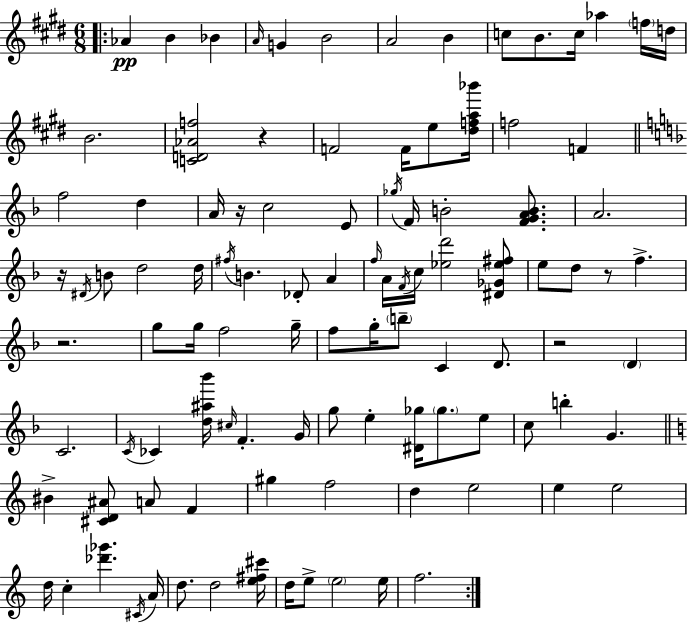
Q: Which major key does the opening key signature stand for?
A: E major